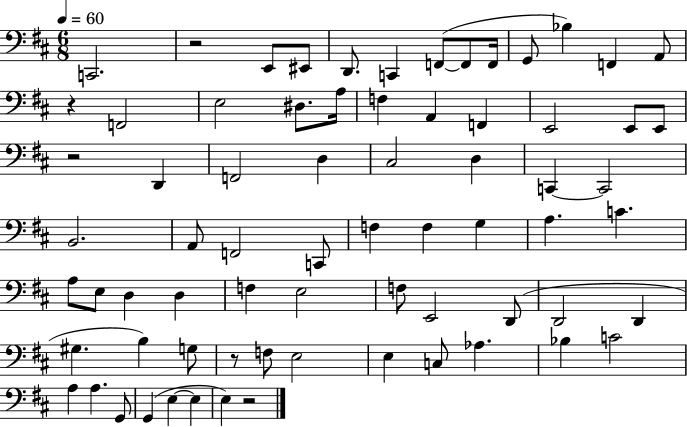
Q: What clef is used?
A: bass